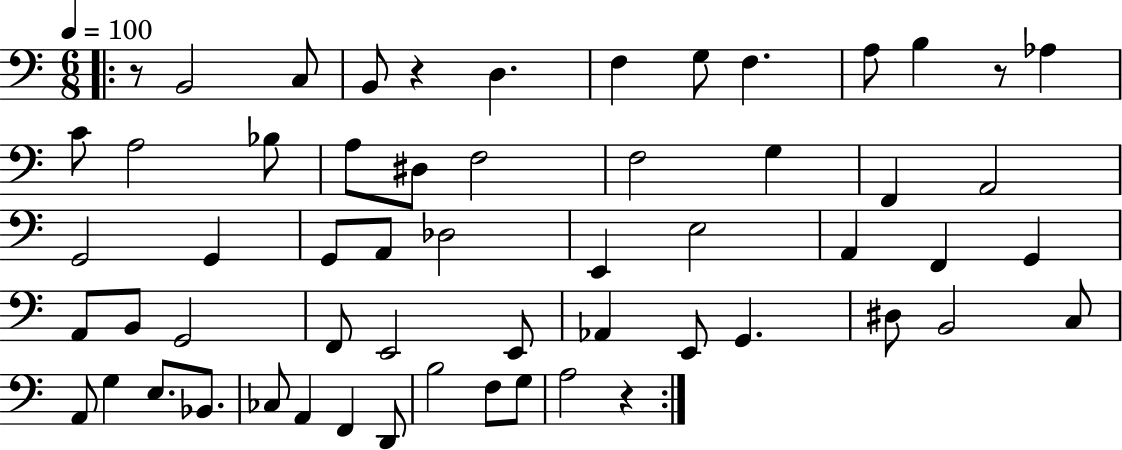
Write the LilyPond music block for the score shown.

{
  \clef bass
  \numericTimeSignature
  \time 6/8
  \key c \major
  \tempo 4 = 100
  \repeat volta 2 { \bar ".|:" r8 b,2 c8 | b,8 r4 d4. | f4 g8 f4. | a8 b4 r8 aes4 | \break c'8 a2 bes8 | a8 dis8 f2 | f2 g4 | f,4 a,2 | \break g,2 g,4 | g,8 a,8 des2 | e,4 e2 | a,4 f,4 g,4 | \break a,8 b,8 g,2 | f,8 e,2 e,8 | aes,4 e,8 g,4. | dis8 b,2 c8 | \break a,8 g4 e8. bes,8. | ces8 a,4 f,4 d,8 | b2 f8 g8 | a2 r4 | \break }
}